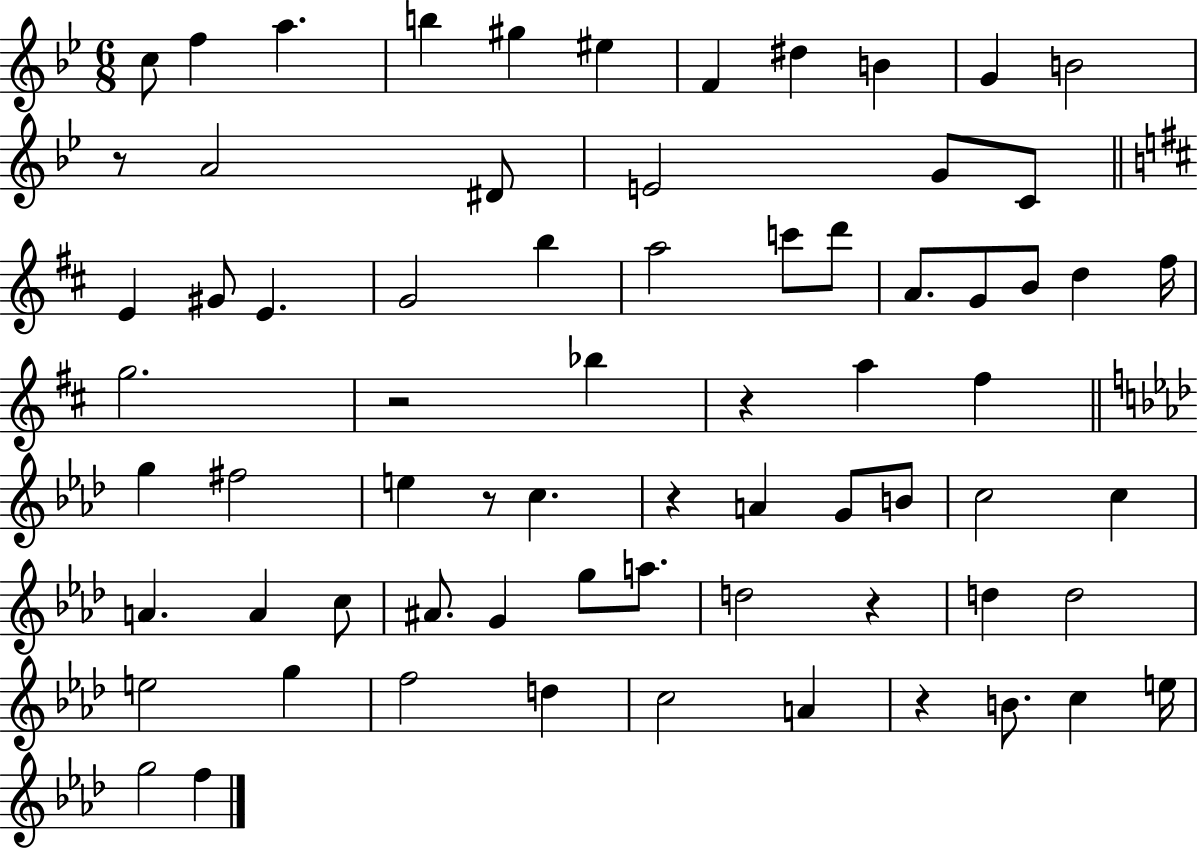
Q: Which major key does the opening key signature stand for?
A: Bb major